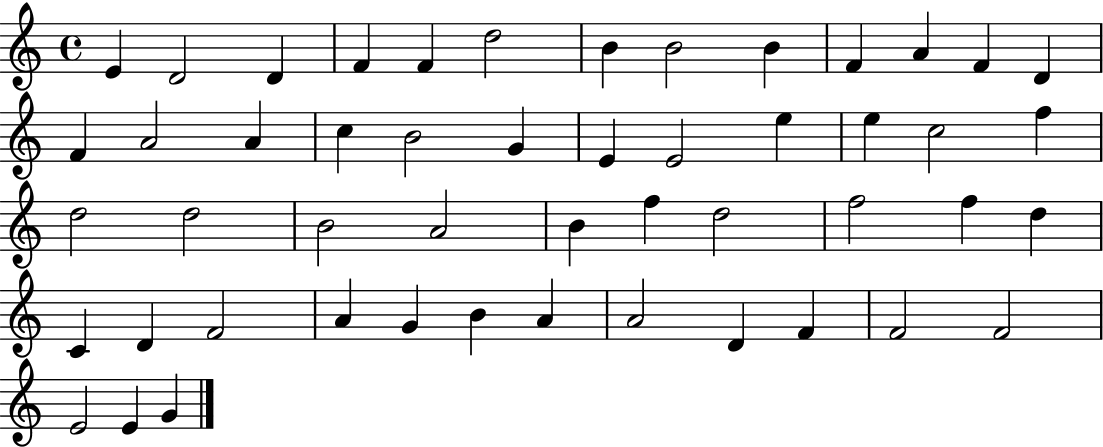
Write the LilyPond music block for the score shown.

{
  \clef treble
  \time 4/4
  \defaultTimeSignature
  \key c \major
  e'4 d'2 d'4 | f'4 f'4 d''2 | b'4 b'2 b'4 | f'4 a'4 f'4 d'4 | \break f'4 a'2 a'4 | c''4 b'2 g'4 | e'4 e'2 e''4 | e''4 c''2 f''4 | \break d''2 d''2 | b'2 a'2 | b'4 f''4 d''2 | f''2 f''4 d''4 | \break c'4 d'4 f'2 | a'4 g'4 b'4 a'4 | a'2 d'4 f'4 | f'2 f'2 | \break e'2 e'4 g'4 | \bar "|."
}